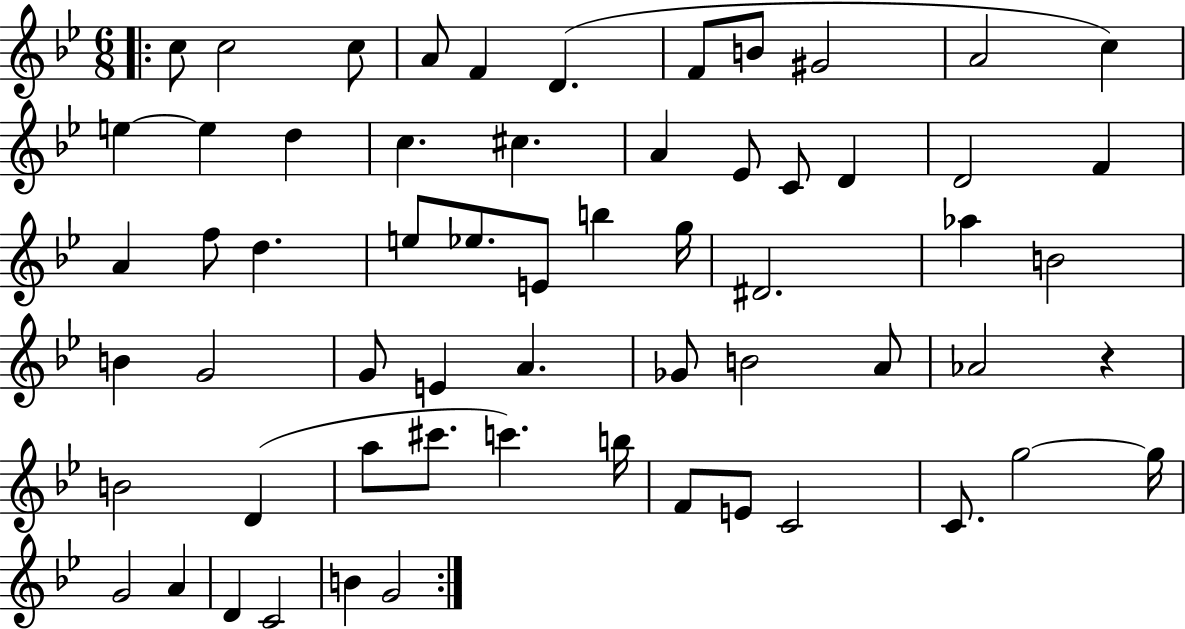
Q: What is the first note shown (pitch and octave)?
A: C5